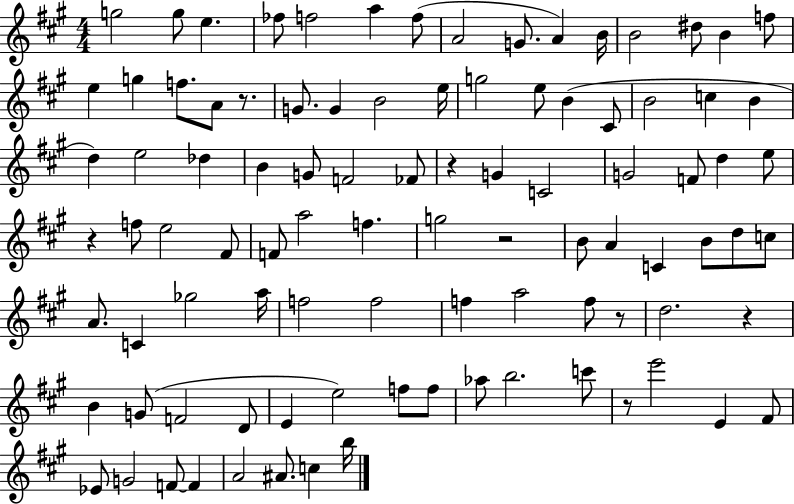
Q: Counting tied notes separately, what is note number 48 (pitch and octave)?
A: A5